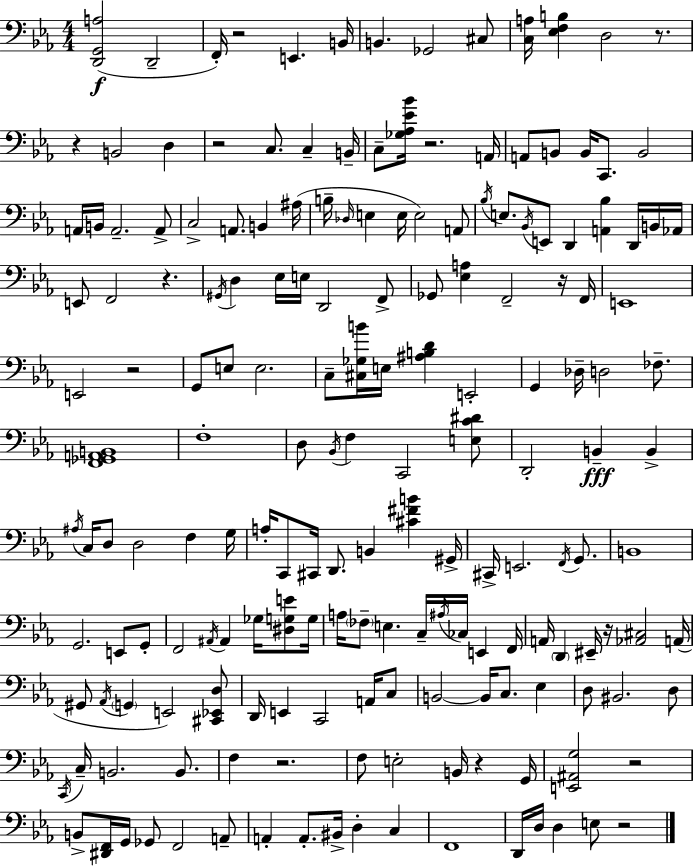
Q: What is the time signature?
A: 4/4